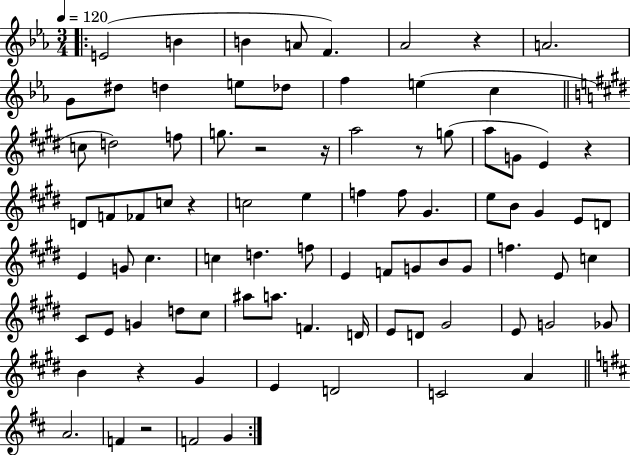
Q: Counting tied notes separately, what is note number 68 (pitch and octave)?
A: B4